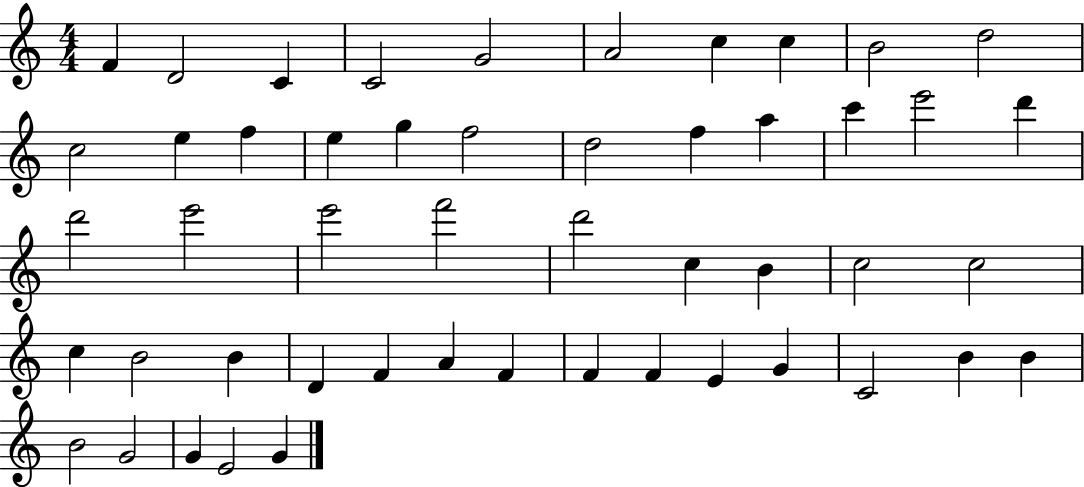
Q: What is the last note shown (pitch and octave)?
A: G4